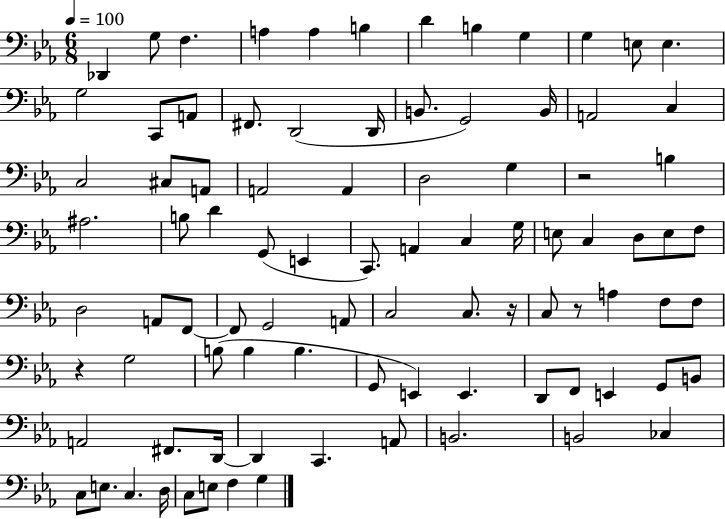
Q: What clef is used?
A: bass